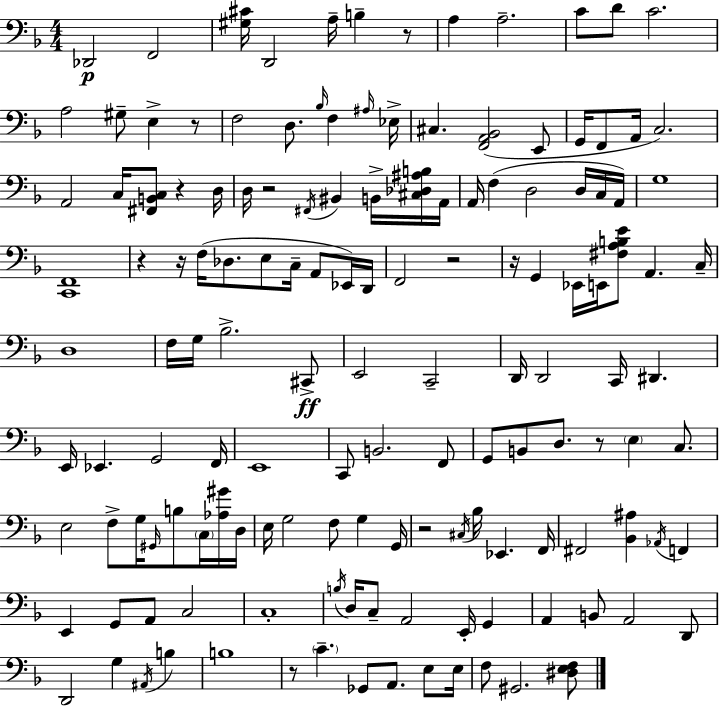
X:1
T:
M:4/4
L:1/8
K:F clef=bass
!p!_D,,4 F,,4 | [^G,^C]/2 D,,4 !tenuto!A,/2 !tenuto!=B,2 z | A,2 !tenuto!A,6 | C D C6 |
A,4 !tenuto!^G, !accent!E,2 z | F,4 D,3/2 {B,/2} F,2 {^A,/2} !accent!_E,/2 | ^C,3 ([F,,A,,B,,]4 E,, | G,,/2 F,, A,,/2 C,6) |
A,,4 C,/2 [^F,,=B,,C,] z2 D,/2 | D,/2 z4 {/^F,,/2} ^B,,2 !accent!=B,,/2 [^C,_D,^A,=B,]/2 =A,,/2 | A,,/2 (F,2 D,4 D,/2 C,/2 A,,/2) | G,8 |
[C,,F,,]8 | z2 z/2 (F,/2 _D,3/2 E, !tenuto!C,/2 A,, _E,,/2) =D,,/2 | F,,4 z4 | z/2 G,,2 _E,,/2 =E,,/2 [^F,A,=B,=E] A,,3 !tenuto!C,/2 |
D,8 | F,/2 G,/2 !accent!B,6 !ff!!accent!^C,, | E,,4 !tenuto!C,,4 | D,,/2 D,,4 C,,/2 ^D,,3 |
E,,/2 _E,,3 G,,4 F,,/2 | E,,8 | C,, =B,,6 F,, | G,, =B,, D,3/2 z E,2 C,3/2 |
E,4 !accent!F, G,/2 {^G,,/2} =B, C,/2 [_A,^G]/2 D,/2 | E,/2 G,4 F, G,2 G,,/2 | z4 {/^C,/2} B,/2 _E,,3 F,,/2 | ^F,,4 [B,,^A,]2 {/_A,,/2} =F,,2 |
E,,2 G,, A,, C,4 | .C,8 | {/=B,/2} D,/2 !tenuto!C, A,,4 .E,,/2 G,,2 | A,,2 =B,, A,,4 D,, |
D,,4 G,2 {/^A,,/2} =B,2 | =B,8 | z !tenuto!C3 _G,, A,,3/2 E, E,/2 | F, ^G,,6 [^D,E,F,] |]